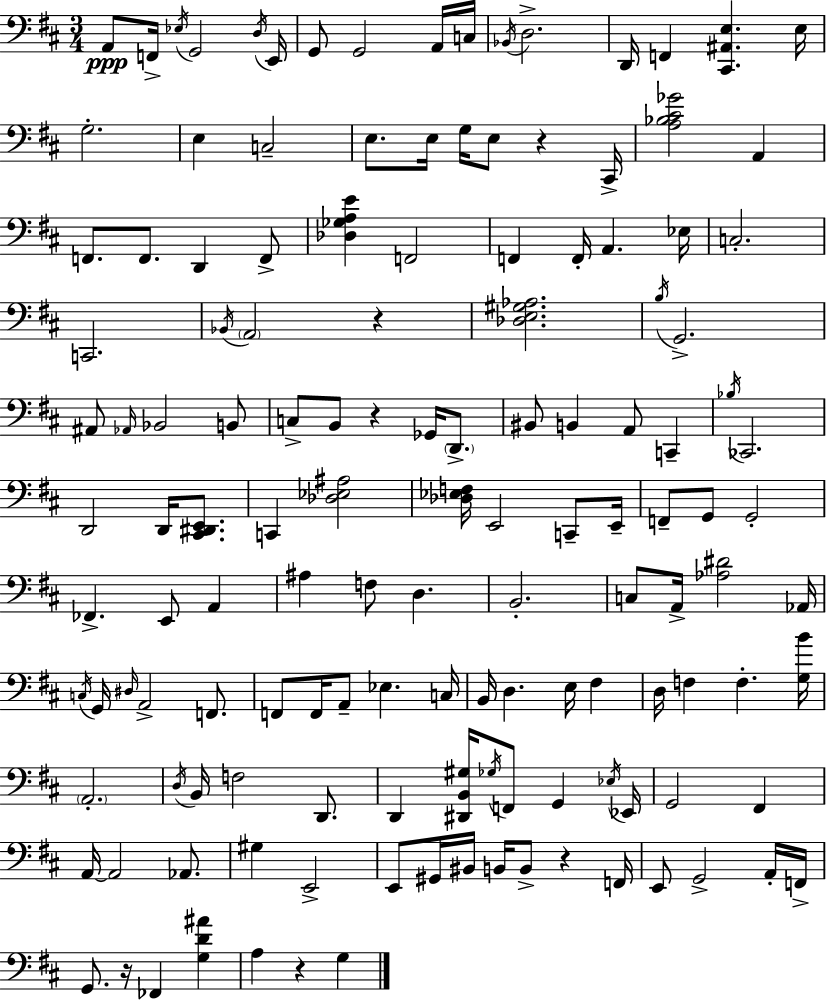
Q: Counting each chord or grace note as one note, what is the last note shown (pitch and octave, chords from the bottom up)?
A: G3